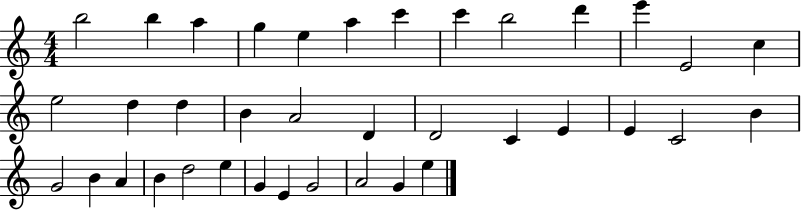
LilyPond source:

{
  \clef treble
  \numericTimeSignature
  \time 4/4
  \key c \major
  b''2 b''4 a''4 | g''4 e''4 a''4 c'''4 | c'''4 b''2 d'''4 | e'''4 e'2 c''4 | \break e''2 d''4 d''4 | b'4 a'2 d'4 | d'2 c'4 e'4 | e'4 c'2 b'4 | \break g'2 b'4 a'4 | b'4 d''2 e''4 | g'4 e'4 g'2 | a'2 g'4 e''4 | \break \bar "|."
}